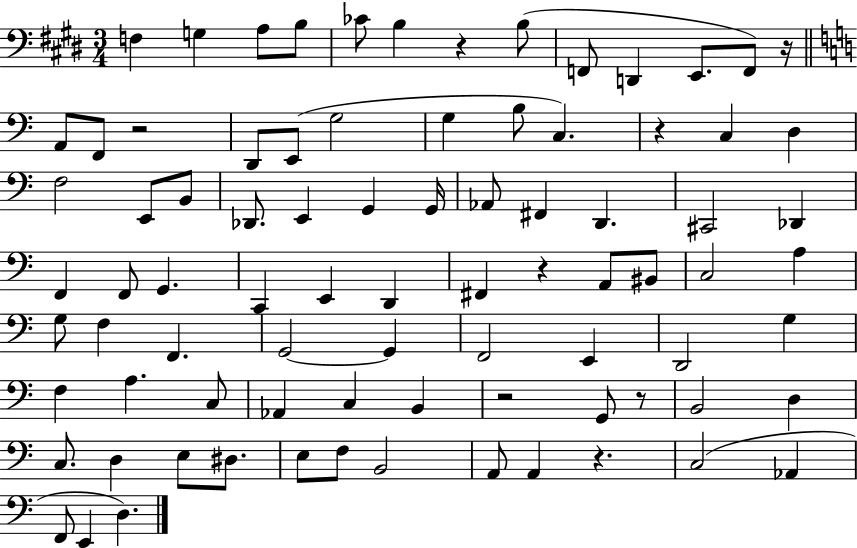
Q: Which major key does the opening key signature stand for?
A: E major